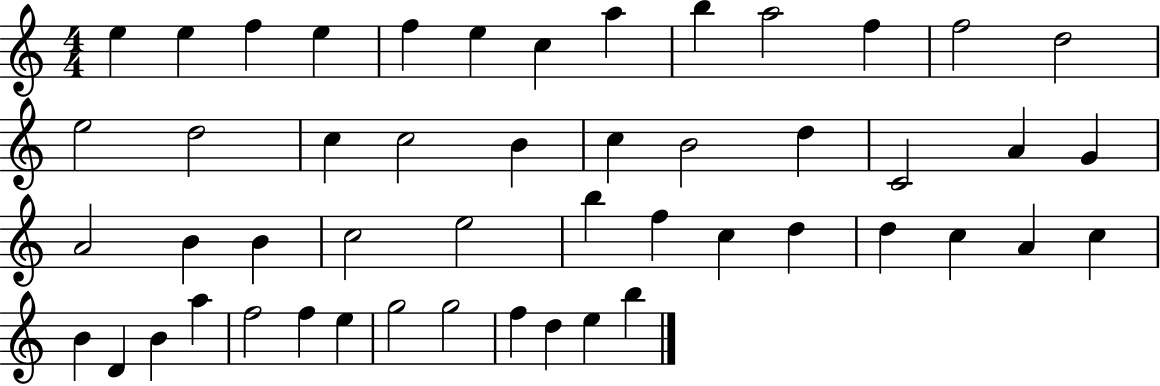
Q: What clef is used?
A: treble